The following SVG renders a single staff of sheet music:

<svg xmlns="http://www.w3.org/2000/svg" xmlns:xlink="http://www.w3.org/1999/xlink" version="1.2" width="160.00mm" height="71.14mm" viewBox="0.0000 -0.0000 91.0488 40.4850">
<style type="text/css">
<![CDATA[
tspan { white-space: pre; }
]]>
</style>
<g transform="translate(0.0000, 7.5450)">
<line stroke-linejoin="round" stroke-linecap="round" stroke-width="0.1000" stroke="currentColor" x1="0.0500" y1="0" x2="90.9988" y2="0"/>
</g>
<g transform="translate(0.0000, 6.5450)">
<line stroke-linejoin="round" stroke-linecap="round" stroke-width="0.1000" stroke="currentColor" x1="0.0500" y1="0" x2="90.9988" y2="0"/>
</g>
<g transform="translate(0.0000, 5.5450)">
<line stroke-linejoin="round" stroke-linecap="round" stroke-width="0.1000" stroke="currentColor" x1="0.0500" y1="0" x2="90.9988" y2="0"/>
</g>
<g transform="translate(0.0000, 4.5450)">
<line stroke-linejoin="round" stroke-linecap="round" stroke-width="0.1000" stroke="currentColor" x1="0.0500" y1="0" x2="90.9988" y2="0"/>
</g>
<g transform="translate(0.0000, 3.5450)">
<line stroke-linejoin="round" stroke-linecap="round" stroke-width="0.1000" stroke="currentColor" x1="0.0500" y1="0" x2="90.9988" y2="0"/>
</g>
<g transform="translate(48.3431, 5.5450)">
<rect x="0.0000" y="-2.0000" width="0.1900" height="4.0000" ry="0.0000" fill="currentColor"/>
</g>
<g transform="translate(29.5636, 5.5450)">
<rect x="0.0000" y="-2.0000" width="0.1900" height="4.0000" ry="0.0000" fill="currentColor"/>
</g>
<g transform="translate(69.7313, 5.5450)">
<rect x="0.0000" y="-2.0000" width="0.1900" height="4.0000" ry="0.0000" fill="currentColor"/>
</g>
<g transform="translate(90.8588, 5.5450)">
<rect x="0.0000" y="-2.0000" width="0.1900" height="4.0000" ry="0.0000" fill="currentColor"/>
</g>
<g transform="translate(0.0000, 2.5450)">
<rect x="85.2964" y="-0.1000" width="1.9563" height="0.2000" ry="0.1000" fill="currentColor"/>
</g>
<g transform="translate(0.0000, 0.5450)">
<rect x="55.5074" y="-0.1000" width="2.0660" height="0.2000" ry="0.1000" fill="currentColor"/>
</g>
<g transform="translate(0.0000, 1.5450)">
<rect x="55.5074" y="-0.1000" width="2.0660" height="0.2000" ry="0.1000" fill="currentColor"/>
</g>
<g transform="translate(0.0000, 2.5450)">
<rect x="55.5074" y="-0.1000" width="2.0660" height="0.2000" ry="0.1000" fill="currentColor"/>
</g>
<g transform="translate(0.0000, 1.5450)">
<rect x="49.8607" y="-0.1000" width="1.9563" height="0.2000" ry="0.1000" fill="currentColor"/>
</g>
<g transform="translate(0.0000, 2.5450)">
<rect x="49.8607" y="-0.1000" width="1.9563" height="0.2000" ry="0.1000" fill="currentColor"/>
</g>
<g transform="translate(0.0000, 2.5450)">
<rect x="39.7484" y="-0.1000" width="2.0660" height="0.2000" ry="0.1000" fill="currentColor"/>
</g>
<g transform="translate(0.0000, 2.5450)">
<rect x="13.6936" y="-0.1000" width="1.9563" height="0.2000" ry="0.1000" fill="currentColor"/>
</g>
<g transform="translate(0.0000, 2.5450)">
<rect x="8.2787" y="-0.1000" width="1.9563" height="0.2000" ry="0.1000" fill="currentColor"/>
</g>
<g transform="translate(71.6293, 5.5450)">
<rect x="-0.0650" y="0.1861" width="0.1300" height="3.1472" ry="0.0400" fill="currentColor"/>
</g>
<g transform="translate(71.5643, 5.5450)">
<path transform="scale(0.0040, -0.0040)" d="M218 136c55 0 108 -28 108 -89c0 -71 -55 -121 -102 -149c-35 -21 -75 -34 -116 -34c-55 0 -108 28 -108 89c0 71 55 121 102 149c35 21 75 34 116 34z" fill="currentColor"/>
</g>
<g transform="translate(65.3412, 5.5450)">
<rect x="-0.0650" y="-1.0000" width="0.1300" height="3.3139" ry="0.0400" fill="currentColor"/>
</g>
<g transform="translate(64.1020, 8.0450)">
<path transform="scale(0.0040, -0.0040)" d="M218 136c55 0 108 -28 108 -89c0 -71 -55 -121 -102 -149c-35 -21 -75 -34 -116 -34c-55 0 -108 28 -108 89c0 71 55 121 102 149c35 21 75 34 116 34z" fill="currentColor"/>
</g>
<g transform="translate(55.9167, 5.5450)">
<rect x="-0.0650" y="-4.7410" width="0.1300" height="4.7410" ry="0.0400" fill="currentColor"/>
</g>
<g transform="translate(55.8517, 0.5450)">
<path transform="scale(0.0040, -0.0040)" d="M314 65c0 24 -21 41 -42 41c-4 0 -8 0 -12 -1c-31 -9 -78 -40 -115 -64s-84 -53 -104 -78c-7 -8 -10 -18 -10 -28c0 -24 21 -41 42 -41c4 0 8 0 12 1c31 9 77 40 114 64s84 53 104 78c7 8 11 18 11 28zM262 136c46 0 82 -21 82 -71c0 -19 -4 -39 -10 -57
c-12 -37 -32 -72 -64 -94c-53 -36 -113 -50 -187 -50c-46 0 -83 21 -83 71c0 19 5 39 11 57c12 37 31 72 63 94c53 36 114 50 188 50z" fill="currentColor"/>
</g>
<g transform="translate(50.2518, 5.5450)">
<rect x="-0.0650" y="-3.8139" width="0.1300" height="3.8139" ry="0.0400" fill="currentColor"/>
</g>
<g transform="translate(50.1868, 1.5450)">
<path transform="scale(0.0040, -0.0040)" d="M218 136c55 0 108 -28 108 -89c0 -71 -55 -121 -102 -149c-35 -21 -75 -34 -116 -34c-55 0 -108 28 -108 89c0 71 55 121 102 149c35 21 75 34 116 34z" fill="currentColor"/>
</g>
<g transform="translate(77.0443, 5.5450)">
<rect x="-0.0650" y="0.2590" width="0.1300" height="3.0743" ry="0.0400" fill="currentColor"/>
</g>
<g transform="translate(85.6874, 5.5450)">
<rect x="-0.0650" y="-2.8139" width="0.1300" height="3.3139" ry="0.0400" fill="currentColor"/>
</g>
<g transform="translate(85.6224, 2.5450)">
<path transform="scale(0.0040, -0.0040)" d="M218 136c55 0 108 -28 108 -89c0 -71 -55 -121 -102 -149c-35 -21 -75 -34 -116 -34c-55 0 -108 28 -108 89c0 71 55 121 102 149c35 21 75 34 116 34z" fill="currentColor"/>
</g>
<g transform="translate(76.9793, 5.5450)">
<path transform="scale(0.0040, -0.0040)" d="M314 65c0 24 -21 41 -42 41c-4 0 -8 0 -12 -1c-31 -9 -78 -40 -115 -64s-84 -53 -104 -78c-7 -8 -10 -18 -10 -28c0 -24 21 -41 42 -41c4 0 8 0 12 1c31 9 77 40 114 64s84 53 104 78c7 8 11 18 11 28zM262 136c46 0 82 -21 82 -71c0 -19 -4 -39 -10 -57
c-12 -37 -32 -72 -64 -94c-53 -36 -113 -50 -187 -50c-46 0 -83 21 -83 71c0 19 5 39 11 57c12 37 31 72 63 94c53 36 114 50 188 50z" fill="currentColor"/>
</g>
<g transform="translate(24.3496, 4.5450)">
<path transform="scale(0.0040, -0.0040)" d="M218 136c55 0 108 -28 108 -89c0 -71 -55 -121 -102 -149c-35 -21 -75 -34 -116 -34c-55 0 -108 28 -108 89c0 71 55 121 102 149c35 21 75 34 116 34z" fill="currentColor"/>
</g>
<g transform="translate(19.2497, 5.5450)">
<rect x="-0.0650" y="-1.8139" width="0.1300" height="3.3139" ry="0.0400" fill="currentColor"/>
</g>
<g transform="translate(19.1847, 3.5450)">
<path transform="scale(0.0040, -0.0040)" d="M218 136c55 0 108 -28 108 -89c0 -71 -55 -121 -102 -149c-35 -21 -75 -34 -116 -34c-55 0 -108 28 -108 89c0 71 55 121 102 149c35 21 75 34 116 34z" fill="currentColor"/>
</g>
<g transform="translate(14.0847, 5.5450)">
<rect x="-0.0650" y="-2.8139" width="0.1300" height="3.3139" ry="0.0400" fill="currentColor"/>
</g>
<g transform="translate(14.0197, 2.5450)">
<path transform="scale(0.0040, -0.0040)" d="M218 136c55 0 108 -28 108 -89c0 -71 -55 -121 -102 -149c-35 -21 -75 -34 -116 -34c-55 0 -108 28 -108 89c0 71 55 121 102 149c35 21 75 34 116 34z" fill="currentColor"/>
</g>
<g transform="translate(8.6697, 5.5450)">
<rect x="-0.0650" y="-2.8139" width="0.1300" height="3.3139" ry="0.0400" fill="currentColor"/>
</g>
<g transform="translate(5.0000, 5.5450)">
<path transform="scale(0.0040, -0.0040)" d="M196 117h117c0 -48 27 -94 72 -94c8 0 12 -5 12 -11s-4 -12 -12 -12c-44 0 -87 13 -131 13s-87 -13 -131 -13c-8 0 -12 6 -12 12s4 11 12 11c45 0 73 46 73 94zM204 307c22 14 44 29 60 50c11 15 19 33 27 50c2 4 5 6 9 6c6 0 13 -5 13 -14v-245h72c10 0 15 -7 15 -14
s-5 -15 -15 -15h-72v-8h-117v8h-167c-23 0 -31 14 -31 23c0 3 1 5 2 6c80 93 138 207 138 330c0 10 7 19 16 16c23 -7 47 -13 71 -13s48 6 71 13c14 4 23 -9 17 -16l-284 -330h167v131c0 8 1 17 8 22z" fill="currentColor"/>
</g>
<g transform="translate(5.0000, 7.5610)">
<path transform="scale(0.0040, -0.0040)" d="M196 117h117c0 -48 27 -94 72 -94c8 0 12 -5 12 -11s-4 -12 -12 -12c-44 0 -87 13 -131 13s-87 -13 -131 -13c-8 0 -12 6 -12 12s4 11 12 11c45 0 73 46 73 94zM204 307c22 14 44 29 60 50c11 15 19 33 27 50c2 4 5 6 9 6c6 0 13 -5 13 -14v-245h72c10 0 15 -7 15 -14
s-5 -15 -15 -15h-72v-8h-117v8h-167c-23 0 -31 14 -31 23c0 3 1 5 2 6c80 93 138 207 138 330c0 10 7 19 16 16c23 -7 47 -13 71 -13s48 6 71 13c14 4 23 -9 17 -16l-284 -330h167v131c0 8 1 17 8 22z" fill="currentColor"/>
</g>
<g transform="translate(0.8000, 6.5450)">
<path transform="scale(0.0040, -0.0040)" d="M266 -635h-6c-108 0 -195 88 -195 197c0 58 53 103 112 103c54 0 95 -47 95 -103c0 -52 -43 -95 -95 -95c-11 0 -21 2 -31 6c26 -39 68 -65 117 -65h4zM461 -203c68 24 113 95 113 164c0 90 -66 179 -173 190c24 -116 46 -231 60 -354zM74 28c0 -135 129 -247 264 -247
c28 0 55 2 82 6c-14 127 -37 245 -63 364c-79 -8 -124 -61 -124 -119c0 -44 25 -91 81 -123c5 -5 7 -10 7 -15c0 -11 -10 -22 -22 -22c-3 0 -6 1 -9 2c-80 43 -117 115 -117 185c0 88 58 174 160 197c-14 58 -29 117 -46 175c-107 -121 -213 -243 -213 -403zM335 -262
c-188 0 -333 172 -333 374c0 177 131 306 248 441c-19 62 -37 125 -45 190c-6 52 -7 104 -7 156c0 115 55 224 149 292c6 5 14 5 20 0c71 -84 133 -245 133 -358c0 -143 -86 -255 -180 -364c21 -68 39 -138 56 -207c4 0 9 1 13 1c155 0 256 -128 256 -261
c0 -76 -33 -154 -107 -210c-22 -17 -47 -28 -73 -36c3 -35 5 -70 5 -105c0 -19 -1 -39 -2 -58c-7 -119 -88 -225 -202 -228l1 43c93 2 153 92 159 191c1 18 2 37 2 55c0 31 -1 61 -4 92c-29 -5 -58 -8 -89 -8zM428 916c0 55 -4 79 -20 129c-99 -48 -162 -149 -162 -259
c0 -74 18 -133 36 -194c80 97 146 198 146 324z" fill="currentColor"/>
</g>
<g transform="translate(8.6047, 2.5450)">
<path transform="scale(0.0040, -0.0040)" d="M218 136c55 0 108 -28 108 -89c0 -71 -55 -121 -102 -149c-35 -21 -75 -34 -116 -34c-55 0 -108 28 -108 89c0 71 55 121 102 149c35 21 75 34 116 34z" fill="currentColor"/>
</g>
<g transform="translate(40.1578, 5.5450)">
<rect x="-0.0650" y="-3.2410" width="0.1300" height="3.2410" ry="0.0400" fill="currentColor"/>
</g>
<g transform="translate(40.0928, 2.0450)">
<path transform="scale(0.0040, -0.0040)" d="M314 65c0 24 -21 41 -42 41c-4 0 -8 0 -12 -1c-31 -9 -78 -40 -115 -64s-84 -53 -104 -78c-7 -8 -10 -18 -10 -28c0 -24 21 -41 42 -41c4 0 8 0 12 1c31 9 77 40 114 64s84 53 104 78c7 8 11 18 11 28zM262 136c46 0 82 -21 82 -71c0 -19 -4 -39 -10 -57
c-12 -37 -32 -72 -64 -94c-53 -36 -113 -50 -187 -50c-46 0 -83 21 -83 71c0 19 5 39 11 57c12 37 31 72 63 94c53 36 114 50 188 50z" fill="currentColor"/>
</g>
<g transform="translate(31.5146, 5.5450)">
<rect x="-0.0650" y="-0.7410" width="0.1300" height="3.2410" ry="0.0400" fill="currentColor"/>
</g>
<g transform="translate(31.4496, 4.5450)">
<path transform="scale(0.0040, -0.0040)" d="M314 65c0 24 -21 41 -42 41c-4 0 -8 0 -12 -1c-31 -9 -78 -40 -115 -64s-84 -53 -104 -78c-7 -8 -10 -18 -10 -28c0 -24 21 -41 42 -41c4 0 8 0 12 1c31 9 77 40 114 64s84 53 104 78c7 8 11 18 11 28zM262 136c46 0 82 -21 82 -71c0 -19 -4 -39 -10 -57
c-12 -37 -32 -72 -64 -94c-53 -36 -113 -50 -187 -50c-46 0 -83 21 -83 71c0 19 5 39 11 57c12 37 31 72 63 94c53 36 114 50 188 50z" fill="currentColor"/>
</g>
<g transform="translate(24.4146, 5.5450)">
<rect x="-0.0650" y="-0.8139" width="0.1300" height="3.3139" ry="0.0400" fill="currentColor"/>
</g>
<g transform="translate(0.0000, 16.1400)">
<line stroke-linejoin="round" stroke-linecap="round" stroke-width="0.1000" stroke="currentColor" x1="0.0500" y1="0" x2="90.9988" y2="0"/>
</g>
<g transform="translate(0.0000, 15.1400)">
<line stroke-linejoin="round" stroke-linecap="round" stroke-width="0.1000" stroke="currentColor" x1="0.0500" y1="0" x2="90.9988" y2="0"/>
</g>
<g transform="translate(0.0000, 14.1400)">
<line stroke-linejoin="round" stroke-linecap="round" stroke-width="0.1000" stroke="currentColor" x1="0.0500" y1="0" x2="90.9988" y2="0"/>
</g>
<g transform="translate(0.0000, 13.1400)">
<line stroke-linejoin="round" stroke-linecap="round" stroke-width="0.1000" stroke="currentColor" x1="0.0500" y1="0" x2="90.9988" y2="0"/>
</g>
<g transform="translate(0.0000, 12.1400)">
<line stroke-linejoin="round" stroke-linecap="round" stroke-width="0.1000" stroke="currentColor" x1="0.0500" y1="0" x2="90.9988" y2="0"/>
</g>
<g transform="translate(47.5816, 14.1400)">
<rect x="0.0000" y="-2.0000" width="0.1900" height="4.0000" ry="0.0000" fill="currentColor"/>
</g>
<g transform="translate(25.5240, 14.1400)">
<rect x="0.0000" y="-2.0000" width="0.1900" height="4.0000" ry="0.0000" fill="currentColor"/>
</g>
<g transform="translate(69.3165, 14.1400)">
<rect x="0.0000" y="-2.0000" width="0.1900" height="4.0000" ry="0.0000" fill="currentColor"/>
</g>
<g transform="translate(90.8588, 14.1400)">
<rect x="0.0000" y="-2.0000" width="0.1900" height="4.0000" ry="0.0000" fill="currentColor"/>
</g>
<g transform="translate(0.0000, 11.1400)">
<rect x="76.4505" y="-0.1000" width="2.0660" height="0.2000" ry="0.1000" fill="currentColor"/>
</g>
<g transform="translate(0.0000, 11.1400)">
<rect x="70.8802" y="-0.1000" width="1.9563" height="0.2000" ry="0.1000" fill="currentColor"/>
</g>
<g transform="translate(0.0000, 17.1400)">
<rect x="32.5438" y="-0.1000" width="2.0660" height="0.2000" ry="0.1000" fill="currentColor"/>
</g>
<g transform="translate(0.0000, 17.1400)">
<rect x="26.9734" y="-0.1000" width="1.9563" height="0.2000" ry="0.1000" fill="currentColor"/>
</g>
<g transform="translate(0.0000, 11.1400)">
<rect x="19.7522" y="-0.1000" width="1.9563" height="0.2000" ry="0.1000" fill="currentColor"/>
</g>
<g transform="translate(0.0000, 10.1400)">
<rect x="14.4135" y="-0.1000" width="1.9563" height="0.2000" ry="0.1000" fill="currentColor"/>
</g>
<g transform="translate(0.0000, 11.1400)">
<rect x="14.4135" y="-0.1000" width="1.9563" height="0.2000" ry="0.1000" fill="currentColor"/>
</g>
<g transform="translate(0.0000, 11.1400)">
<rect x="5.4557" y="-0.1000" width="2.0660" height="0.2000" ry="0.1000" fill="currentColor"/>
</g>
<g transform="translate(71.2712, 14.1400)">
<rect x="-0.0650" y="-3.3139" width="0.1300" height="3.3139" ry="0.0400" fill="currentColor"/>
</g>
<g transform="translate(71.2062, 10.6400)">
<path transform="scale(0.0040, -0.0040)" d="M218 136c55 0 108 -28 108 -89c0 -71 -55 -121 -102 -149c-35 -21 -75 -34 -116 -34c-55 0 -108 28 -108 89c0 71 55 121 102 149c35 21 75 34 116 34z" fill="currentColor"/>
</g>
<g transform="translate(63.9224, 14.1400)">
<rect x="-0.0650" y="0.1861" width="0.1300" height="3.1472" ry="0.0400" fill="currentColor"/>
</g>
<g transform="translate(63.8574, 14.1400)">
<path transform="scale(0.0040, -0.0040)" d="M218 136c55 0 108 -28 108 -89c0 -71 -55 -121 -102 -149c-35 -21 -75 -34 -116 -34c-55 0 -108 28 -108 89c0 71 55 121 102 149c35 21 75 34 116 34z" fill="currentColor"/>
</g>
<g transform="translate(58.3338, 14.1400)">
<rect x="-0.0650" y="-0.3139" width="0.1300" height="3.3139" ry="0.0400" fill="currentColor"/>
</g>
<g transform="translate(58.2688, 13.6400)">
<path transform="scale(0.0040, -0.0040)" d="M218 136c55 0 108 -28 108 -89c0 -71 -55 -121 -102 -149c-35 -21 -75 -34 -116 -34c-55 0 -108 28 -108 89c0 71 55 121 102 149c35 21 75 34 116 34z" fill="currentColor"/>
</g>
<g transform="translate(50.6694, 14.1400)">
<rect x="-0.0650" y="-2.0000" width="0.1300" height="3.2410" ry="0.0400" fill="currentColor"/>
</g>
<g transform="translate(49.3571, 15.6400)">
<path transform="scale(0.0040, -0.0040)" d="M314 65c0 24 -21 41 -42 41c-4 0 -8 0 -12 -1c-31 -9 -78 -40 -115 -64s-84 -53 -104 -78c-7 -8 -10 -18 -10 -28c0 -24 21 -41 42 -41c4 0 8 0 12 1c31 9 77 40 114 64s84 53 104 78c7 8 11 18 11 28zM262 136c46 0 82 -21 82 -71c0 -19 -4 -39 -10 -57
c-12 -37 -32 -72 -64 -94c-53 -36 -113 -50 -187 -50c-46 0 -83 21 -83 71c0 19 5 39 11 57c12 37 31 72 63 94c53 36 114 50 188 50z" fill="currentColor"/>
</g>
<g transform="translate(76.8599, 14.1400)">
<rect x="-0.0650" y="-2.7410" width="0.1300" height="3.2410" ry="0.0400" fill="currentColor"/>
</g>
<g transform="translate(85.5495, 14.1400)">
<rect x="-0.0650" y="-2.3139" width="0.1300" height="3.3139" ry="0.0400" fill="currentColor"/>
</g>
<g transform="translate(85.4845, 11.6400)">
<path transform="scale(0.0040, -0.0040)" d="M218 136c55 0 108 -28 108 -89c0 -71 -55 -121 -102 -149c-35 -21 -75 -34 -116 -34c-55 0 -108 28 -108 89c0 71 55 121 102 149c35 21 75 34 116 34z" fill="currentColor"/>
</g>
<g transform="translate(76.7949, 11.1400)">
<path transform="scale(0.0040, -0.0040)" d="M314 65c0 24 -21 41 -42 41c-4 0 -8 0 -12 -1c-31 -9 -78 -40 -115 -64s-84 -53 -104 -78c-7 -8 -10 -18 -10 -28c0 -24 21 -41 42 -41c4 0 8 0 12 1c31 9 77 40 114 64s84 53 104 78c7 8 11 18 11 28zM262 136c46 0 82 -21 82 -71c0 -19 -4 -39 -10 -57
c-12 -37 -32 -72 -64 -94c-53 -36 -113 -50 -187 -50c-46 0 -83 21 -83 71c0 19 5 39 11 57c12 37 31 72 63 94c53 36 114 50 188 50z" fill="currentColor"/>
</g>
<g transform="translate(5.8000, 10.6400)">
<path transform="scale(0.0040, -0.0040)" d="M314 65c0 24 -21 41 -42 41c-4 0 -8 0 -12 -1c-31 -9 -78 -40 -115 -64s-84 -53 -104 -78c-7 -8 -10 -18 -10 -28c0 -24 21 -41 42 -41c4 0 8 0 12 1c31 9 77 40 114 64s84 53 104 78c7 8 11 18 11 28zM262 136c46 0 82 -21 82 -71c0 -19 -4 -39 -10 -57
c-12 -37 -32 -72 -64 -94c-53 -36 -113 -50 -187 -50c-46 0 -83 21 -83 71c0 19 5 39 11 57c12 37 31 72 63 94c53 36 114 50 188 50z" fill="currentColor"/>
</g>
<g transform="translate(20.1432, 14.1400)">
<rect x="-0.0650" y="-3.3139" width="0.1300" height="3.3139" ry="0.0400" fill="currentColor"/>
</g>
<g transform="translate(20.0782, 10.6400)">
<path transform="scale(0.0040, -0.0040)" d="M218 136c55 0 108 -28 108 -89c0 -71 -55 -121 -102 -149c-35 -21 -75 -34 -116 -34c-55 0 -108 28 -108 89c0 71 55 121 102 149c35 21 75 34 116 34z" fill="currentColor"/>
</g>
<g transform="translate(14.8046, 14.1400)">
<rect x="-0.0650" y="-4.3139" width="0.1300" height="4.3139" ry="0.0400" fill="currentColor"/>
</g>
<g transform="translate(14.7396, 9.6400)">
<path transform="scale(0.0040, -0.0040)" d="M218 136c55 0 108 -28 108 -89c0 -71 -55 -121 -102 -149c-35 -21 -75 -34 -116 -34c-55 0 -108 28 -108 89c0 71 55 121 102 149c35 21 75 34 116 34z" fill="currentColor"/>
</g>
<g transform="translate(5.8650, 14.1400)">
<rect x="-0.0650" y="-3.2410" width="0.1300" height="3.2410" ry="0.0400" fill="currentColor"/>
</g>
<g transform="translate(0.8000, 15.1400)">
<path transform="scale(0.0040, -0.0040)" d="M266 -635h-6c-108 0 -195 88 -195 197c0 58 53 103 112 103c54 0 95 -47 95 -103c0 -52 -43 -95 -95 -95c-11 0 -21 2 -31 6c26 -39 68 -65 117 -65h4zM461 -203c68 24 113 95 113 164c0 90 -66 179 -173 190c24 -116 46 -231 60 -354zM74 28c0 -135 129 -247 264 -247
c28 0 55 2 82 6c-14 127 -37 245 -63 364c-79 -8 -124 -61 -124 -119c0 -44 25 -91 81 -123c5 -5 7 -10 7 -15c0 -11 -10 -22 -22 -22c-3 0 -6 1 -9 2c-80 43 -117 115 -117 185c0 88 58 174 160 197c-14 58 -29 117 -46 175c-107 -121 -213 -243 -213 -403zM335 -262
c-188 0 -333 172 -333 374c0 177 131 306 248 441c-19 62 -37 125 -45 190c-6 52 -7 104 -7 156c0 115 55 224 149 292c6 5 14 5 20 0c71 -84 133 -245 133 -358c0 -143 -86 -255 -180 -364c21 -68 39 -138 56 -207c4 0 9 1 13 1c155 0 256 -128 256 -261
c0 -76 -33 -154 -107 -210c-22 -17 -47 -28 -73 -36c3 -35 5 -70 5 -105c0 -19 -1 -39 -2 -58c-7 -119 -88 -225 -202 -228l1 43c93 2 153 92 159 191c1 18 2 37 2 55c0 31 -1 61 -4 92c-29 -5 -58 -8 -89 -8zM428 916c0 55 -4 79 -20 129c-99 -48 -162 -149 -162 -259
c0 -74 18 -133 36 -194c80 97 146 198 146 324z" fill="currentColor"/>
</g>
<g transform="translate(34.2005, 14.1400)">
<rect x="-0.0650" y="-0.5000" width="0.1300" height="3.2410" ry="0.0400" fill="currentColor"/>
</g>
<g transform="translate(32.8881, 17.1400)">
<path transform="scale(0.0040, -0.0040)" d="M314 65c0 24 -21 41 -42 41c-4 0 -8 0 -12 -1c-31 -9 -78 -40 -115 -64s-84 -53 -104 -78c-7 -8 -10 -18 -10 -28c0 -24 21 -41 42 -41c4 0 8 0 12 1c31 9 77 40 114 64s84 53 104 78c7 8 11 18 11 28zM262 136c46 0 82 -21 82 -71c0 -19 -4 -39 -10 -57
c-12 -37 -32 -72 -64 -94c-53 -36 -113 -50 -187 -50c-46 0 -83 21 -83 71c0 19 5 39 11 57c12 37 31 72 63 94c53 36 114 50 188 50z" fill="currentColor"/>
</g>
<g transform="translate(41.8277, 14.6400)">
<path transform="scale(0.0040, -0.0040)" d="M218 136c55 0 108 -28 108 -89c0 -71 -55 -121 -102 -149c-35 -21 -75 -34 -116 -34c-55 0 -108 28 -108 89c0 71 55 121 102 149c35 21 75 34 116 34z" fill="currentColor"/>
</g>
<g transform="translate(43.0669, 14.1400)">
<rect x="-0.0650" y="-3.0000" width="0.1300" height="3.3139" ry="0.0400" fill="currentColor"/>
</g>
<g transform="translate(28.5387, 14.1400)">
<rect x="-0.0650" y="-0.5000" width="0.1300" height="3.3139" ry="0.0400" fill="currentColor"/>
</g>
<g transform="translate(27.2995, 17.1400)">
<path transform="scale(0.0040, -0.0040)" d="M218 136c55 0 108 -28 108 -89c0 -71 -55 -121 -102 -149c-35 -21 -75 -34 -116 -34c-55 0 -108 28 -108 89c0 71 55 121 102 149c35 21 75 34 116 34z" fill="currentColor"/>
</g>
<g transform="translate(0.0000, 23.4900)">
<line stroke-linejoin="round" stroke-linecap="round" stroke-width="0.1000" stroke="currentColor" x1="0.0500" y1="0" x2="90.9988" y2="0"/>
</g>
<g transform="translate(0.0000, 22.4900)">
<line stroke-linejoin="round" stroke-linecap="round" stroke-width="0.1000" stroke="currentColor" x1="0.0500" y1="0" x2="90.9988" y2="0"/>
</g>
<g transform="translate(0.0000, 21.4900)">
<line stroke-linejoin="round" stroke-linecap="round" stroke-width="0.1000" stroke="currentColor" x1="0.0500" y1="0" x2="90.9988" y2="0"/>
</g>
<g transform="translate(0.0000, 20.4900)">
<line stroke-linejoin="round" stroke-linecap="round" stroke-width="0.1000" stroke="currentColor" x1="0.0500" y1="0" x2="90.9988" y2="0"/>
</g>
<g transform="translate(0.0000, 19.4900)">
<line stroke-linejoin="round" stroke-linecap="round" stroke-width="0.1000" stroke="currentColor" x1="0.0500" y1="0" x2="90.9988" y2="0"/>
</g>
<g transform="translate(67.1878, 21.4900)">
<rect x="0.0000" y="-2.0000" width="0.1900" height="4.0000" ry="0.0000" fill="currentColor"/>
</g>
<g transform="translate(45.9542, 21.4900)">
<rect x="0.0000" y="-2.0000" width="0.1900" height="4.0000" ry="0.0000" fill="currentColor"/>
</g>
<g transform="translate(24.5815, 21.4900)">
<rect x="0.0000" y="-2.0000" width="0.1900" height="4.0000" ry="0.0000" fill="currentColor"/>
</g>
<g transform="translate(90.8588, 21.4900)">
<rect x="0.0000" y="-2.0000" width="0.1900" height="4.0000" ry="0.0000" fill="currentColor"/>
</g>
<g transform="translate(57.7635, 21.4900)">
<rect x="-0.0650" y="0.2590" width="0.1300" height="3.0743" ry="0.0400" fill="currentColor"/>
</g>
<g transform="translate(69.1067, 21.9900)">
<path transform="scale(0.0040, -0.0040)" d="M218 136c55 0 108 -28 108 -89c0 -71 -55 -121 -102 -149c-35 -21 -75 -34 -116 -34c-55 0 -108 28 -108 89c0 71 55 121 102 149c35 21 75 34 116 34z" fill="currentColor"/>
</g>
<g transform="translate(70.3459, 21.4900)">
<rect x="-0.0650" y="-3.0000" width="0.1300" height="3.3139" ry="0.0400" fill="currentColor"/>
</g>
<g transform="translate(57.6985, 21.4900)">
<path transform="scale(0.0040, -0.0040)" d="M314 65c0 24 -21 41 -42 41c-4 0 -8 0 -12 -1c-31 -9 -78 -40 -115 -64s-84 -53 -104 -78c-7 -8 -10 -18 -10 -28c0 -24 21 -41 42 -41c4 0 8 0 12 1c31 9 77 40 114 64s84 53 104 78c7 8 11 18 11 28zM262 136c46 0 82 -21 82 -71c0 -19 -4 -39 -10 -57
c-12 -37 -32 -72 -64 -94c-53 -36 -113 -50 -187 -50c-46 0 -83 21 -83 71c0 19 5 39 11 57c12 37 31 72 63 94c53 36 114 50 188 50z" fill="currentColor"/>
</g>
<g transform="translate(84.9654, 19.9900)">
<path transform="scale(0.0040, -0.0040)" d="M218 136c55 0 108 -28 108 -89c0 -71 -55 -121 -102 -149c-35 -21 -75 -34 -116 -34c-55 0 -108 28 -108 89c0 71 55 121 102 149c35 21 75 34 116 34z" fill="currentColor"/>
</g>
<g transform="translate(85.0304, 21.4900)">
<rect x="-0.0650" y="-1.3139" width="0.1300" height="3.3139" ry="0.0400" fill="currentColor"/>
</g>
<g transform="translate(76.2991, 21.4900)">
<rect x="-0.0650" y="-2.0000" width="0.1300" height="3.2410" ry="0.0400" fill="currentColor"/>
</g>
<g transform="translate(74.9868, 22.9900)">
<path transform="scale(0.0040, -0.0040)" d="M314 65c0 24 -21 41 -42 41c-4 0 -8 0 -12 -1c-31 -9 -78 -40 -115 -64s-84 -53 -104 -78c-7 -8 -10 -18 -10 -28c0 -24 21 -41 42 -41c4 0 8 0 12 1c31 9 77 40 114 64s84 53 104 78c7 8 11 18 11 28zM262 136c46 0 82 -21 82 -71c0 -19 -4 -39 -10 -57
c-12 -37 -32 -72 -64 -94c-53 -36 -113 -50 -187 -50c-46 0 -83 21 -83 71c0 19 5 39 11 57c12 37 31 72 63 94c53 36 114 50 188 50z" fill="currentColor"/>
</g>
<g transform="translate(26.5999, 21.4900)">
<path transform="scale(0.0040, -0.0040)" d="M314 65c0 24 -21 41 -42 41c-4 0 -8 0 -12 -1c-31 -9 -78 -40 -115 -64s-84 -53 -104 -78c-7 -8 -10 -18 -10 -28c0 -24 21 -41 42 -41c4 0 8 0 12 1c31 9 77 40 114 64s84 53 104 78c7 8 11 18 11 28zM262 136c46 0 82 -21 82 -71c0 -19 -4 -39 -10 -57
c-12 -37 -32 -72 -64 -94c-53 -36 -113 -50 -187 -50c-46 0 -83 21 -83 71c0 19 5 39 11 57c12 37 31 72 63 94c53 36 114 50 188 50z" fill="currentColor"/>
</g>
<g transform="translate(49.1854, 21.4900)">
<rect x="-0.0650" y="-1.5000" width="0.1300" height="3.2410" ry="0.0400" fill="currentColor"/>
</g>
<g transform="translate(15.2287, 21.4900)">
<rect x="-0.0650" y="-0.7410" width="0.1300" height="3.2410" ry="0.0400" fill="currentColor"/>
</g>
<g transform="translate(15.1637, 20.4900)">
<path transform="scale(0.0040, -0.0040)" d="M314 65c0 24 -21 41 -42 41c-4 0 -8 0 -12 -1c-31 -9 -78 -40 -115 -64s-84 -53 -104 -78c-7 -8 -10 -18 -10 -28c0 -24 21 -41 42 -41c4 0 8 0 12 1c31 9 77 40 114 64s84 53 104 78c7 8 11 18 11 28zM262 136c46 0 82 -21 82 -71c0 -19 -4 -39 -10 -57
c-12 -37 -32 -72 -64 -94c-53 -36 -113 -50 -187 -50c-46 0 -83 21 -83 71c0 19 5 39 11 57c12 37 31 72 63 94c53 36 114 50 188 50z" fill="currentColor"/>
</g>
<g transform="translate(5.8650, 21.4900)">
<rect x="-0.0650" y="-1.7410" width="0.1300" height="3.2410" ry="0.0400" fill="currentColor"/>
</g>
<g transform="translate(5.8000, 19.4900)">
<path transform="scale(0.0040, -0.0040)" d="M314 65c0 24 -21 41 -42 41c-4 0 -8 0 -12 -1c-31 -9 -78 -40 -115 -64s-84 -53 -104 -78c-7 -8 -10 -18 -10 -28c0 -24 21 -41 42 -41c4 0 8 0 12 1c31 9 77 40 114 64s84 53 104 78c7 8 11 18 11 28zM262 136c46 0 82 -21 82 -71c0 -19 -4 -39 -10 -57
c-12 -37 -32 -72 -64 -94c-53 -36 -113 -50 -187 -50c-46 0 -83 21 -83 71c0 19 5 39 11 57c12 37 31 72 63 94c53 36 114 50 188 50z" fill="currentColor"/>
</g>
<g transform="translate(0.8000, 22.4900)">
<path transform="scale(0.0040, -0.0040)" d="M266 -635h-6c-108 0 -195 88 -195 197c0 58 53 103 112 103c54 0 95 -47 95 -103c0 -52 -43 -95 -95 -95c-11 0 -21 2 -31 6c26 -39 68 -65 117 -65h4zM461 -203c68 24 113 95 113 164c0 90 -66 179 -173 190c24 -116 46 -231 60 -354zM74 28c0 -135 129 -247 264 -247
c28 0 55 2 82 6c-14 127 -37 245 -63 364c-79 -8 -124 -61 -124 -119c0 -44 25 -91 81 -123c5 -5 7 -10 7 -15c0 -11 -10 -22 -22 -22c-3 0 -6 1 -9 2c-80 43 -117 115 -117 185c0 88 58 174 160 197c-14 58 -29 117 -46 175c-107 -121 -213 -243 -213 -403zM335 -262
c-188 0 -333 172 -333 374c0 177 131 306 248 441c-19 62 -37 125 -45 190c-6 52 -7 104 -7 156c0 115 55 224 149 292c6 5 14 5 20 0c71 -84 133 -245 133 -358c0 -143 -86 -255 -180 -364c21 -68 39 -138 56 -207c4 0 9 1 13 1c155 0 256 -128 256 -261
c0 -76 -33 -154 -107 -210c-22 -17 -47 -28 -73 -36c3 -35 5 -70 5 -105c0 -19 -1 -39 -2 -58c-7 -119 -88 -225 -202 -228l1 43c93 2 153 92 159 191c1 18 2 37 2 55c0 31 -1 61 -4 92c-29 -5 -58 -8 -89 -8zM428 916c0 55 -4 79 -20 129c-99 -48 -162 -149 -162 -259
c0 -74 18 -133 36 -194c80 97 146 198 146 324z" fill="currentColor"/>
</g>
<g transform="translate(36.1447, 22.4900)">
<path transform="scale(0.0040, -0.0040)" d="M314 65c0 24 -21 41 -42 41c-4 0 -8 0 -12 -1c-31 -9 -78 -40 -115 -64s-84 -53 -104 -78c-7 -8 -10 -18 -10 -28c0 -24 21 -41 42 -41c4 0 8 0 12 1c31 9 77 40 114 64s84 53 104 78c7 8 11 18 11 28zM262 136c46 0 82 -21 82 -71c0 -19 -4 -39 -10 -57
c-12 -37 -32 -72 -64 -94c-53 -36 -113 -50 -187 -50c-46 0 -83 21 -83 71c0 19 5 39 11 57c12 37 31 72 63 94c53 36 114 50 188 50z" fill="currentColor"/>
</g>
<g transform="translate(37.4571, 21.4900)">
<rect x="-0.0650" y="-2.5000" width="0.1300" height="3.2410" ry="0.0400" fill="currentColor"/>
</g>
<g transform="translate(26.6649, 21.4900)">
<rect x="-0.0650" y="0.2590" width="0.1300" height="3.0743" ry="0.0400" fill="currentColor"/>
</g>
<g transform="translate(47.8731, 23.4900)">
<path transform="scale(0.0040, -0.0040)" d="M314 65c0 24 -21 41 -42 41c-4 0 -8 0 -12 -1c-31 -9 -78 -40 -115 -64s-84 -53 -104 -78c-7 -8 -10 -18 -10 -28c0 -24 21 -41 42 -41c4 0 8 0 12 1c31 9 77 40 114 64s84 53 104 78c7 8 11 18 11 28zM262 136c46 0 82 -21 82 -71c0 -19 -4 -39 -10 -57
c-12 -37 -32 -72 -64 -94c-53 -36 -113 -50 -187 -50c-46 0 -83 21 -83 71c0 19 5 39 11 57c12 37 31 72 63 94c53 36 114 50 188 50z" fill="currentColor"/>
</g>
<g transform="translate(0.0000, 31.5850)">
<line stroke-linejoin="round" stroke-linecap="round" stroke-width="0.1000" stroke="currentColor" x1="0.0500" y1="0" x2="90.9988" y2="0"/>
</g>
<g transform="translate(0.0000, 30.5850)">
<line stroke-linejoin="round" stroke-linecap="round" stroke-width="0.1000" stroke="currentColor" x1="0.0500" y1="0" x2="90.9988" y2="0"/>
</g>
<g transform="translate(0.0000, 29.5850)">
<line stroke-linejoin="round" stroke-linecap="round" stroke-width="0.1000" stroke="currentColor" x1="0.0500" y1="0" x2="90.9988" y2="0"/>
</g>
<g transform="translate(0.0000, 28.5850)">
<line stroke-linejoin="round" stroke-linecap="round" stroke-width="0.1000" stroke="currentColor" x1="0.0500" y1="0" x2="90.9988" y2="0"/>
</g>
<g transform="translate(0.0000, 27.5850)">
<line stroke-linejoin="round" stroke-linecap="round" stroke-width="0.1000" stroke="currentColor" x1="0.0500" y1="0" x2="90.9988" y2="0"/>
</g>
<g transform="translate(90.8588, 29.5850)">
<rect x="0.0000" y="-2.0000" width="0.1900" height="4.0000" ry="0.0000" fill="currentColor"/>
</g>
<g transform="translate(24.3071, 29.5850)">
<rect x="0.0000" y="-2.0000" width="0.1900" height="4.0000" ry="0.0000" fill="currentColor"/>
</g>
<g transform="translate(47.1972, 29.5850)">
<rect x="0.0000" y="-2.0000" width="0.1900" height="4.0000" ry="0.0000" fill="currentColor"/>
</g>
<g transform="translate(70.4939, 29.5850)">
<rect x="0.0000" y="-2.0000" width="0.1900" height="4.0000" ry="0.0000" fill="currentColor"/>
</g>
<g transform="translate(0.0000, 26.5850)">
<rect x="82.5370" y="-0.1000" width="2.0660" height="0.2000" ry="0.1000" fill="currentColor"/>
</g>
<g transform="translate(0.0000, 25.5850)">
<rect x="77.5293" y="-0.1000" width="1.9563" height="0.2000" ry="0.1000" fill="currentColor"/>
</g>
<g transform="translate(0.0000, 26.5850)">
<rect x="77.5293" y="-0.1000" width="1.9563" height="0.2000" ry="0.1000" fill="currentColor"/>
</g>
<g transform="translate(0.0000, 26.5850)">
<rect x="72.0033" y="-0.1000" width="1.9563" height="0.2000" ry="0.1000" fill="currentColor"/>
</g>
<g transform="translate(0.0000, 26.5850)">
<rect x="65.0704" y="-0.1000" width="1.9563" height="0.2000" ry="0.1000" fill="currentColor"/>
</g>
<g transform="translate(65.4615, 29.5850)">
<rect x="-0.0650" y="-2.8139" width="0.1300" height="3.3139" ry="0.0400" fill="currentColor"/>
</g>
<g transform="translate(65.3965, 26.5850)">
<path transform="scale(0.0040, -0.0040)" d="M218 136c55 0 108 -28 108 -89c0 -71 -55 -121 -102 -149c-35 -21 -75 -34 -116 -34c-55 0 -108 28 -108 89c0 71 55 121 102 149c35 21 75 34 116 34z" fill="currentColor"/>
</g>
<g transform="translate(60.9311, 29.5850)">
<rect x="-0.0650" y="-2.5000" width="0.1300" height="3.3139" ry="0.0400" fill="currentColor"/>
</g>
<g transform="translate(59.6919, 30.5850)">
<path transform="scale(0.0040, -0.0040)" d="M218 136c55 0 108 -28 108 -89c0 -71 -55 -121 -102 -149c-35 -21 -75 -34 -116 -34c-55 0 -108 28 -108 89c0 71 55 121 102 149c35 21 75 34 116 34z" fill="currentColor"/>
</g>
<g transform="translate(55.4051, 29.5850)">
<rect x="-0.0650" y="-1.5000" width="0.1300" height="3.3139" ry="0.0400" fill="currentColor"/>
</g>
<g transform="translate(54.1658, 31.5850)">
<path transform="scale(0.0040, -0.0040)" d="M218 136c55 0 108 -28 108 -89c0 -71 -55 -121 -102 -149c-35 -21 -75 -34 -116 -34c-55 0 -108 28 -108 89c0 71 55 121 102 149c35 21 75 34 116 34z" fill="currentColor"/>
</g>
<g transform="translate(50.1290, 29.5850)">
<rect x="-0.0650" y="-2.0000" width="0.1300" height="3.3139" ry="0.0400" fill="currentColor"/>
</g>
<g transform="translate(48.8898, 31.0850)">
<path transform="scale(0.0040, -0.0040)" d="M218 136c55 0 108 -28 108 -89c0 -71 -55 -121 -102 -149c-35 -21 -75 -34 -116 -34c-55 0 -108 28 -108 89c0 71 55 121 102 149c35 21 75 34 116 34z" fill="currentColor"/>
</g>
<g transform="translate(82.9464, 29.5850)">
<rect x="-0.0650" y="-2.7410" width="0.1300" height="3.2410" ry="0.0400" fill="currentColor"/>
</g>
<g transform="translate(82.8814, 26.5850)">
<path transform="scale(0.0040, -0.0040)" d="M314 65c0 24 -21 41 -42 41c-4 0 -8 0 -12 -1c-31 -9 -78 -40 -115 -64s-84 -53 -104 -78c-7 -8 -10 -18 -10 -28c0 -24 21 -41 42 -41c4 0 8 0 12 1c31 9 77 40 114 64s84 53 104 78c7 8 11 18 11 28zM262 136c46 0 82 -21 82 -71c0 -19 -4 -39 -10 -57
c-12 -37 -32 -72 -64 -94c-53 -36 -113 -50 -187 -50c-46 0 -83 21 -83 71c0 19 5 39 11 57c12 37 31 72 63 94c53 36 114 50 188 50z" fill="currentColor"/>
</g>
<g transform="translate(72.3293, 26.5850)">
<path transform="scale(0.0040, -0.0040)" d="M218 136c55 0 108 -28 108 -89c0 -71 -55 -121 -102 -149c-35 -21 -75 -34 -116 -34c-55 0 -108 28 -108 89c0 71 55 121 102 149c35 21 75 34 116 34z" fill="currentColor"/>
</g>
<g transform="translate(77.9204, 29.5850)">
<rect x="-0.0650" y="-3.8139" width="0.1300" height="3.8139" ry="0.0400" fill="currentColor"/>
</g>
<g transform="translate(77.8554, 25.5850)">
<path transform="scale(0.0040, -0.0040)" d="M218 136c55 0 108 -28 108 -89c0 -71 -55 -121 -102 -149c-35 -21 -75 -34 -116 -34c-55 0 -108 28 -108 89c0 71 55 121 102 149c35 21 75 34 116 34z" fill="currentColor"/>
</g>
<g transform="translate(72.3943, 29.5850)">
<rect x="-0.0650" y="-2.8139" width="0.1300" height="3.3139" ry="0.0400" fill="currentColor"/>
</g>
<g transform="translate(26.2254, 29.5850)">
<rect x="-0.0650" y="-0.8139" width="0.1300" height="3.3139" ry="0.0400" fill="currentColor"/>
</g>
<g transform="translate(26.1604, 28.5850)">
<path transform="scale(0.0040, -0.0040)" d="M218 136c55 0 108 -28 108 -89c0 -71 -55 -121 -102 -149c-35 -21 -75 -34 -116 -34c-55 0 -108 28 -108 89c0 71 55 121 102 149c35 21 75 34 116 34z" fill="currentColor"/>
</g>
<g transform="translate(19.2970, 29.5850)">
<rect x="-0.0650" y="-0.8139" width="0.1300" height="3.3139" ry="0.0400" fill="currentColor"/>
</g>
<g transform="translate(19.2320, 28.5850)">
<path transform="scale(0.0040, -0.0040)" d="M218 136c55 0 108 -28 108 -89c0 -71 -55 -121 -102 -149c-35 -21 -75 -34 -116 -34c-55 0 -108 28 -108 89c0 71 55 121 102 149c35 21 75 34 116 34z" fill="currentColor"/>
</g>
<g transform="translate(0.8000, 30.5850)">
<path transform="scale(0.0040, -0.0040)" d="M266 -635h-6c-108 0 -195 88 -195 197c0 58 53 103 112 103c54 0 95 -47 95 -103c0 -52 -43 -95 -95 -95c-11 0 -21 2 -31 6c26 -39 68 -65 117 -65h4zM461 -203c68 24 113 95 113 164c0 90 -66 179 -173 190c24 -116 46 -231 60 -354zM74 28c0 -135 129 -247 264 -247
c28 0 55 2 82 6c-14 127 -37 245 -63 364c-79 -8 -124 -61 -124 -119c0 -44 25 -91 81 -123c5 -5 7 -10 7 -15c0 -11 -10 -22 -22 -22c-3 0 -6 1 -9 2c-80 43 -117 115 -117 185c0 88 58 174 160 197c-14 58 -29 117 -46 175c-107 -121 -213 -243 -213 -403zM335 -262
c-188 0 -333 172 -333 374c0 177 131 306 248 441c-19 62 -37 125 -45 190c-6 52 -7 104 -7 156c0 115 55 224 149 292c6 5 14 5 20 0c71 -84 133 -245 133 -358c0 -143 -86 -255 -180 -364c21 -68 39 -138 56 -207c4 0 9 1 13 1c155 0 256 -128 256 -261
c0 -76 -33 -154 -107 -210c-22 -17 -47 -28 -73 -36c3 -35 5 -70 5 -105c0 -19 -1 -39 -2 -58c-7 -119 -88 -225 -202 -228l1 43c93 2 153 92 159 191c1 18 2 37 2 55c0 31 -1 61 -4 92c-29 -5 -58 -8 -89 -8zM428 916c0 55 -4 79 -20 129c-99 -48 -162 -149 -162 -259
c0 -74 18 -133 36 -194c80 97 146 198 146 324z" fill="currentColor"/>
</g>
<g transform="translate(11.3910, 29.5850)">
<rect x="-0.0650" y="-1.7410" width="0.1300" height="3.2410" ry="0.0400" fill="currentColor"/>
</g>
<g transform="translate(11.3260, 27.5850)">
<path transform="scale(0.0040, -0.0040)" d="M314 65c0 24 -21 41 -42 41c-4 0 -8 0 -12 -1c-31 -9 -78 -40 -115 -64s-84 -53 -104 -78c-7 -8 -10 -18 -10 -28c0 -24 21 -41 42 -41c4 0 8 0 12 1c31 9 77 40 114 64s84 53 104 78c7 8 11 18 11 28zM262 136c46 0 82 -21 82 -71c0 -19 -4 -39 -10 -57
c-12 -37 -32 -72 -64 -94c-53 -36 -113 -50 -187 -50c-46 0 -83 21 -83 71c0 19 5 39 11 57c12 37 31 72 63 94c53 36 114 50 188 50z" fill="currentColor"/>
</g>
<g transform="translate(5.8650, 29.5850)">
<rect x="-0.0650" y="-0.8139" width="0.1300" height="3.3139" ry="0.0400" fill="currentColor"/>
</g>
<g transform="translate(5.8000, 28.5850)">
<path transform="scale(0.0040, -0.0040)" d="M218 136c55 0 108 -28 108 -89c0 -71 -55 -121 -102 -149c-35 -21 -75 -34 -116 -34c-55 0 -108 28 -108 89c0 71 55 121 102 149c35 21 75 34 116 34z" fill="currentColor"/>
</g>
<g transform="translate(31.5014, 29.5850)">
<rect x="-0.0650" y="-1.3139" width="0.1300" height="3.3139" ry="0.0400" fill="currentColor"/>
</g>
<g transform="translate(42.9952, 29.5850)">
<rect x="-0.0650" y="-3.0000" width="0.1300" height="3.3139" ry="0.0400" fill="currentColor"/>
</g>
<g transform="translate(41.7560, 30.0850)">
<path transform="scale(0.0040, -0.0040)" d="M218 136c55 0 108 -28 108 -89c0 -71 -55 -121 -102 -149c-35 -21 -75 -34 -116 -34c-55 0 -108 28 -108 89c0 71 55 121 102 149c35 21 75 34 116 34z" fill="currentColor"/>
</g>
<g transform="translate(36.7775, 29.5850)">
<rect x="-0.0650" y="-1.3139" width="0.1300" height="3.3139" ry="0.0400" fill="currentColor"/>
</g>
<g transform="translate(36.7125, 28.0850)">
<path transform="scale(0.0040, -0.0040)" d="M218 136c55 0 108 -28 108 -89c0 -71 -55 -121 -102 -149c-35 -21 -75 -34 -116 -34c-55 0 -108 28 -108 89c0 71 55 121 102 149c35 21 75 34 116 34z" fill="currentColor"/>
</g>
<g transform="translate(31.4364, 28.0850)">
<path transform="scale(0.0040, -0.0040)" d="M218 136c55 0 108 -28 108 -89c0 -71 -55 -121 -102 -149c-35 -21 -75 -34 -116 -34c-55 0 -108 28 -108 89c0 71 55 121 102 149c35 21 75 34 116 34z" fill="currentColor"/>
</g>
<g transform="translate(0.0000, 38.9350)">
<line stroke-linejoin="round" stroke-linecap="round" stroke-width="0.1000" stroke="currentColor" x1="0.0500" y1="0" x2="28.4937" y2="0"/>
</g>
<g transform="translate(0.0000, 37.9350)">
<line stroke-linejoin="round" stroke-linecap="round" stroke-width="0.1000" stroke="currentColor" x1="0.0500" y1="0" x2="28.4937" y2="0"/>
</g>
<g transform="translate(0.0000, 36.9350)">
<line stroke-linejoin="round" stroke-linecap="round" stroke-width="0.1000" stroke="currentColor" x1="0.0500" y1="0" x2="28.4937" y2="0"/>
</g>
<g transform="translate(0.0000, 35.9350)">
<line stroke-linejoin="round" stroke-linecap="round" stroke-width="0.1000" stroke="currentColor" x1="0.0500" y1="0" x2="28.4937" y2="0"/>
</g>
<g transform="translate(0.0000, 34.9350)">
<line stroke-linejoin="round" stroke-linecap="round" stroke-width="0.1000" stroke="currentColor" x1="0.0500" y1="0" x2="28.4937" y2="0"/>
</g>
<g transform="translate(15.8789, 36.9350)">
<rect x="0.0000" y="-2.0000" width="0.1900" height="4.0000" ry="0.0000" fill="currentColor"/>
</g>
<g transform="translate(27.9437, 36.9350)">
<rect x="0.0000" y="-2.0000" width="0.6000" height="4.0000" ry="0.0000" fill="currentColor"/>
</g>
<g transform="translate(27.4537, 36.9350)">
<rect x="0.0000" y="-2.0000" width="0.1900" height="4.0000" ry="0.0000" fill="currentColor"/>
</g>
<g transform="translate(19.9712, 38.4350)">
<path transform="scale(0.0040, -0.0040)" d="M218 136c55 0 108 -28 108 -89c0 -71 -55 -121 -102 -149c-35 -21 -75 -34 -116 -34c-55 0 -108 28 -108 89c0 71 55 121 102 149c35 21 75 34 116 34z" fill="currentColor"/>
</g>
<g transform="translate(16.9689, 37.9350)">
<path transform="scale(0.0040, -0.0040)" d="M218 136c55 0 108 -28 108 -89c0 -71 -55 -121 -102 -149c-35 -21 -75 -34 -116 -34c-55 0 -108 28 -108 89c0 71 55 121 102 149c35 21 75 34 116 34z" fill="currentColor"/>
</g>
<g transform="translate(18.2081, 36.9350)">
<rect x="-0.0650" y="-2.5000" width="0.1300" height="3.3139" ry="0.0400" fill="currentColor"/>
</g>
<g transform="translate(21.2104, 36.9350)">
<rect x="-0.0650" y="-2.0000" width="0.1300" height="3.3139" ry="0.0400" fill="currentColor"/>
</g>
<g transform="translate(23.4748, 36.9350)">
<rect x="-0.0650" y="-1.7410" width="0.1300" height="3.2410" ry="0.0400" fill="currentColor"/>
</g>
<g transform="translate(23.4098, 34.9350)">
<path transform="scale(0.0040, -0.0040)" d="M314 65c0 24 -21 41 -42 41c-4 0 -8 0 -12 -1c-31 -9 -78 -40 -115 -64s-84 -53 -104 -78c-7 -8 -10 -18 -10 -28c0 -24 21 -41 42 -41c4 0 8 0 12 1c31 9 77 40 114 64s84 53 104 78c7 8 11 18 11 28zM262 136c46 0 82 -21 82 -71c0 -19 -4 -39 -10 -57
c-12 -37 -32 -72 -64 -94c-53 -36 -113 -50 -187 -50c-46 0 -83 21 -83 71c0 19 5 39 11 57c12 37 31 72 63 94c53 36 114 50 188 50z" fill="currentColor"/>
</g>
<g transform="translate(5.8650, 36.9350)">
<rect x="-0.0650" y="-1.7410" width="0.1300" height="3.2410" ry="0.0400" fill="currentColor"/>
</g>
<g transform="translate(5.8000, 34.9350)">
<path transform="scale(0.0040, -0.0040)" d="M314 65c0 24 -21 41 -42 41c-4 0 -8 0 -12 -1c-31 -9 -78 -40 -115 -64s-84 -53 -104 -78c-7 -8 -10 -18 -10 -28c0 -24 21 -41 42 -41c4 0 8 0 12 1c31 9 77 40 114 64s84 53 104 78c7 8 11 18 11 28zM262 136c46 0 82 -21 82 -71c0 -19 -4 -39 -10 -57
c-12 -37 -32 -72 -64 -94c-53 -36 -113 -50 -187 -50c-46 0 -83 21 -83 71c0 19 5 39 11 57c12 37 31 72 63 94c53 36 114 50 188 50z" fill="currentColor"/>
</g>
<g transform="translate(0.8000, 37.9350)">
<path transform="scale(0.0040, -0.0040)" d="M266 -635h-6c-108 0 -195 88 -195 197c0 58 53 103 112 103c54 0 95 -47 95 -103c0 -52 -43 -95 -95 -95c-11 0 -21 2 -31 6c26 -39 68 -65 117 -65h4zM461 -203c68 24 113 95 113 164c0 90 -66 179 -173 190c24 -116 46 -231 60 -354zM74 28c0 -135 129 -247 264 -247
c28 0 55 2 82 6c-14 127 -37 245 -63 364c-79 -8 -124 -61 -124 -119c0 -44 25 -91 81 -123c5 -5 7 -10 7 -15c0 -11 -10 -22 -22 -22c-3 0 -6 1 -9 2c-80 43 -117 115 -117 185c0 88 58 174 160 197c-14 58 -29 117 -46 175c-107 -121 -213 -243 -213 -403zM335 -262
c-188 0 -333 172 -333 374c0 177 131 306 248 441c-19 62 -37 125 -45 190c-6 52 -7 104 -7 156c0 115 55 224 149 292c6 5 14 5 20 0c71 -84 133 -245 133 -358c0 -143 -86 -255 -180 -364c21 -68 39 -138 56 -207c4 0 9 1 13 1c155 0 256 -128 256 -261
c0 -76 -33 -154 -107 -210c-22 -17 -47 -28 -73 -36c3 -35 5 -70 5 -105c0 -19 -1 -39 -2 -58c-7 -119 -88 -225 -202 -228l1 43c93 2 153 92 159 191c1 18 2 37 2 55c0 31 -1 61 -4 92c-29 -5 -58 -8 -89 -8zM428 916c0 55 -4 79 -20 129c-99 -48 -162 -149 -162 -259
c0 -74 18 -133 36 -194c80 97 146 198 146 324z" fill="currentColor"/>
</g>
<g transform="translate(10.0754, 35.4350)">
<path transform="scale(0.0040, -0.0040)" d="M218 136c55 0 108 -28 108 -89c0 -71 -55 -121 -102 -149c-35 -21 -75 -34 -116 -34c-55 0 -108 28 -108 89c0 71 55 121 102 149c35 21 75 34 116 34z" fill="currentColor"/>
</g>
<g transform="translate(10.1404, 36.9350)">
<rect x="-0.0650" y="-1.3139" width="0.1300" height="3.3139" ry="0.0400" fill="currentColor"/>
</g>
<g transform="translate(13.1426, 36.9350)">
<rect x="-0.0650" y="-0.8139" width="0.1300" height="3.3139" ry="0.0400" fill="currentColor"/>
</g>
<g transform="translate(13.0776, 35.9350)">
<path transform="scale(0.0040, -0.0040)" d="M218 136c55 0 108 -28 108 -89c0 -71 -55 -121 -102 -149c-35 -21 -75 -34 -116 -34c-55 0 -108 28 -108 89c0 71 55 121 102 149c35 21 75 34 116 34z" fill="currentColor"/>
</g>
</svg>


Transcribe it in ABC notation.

X:1
T:
M:4/4
L:1/8
K:C
a2 a2 f2 d2 | d4 b4 | c'2 e'4 D2 | B2 B4 a2 |
b4 d'2 b2 | C2 C4 A2 | F4 c2 B2 | b2 a4 g2 |
f4 d4 | B4 G4 | E4 B4 | A2 F4 e2 |
d2 f4 d2 | d2 e2 e2 A2 | F2 E2 G2 a2 | a2 c'2 a4 |
f4 e2 d2 | G2 F2 f4 |]